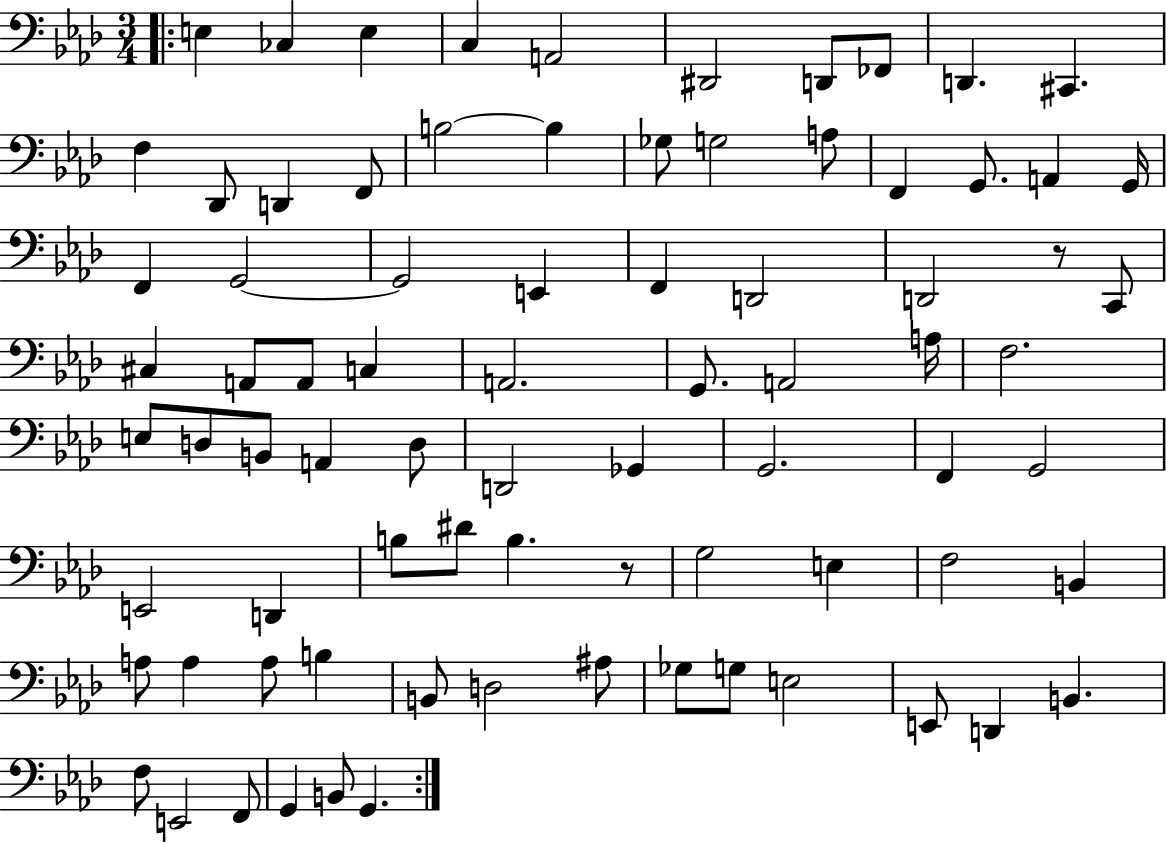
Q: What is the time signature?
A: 3/4